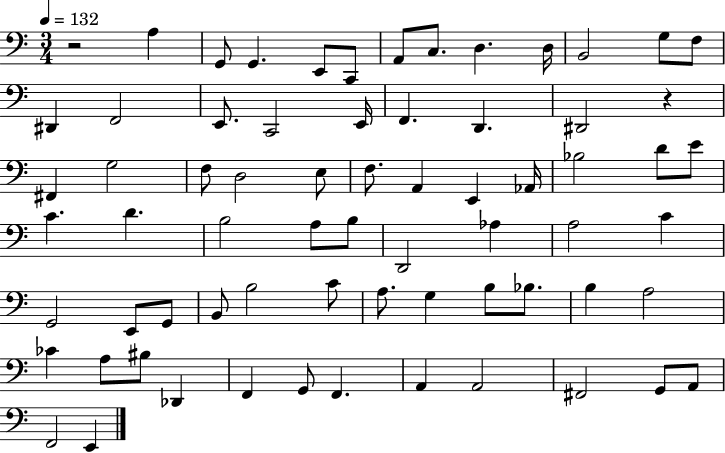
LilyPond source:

{
  \clef bass
  \numericTimeSignature
  \time 3/4
  \key c \major
  \tempo 4 = 132
  r2 a4 | g,8 g,4. e,8 c,8 | a,8 c8. d4. d16 | b,2 g8 f8 | \break dis,4 f,2 | e,8. c,2 e,16 | f,4. d,4. | dis,2 r4 | \break fis,4 g2 | f8 d2 e8 | f8. a,4 e,4 aes,16 | bes2 d'8 e'8 | \break c'4. d'4. | b2 a8 b8 | d,2 aes4 | a2 c'4 | \break g,2 e,8 g,8 | b,8 b2 c'8 | a8. g4 b8 bes8. | b4 a2 | \break ces'4 a8 bis8 des,4 | f,4 g,8 f,4. | a,4 a,2 | fis,2 g,8 a,8 | \break f,2 e,4 | \bar "|."
}